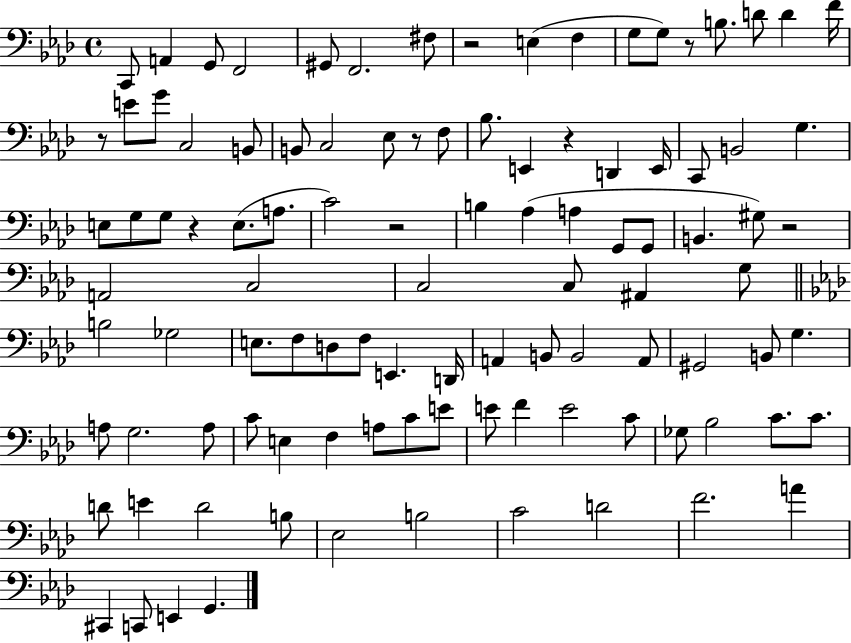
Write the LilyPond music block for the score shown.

{
  \clef bass
  \time 4/4
  \defaultTimeSignature
  \key aes \major
  c,8 a,4 g,8 f,2 | gis,8 f,2. fis8 | r2 e4( f4 | g8 g8) r8 b8. d'8 d'4 f'16 | \break r8 e'8 g'8 c2 b,8 | b,8 c2 ees8 r8 f8 | bes8. e,4 r4 d,4 e,16 | c,8 b,2 g4. | \break e8 g8 g8 r4 e8.( a8. | c'2) r2 | b4 aes4( a4 g,8 g,8 | b,4. gis8) r2 | \break a,2 c2 | c2 c8 ais,4 g8 | \bar "||" \break \key aes \major b2 ges2 | e8. f8 d8 f8 e,4. d,16 | a,4 b,8 b,2 a,8 | gis,2 b,8 g4. | \break a8 g2. a8 | c'8 e4 f4 a8 c'8 e'8 | e'8 f'4 e'2 c'8 | ges8 bes2 c'8. c'8. | \break d'8 e'4 d'2 b8 | ees2 b2 | c'2 d'2 | f'2. a'4 | \break cis,4 c,8 e,4 g,4. | \bar "|."
}